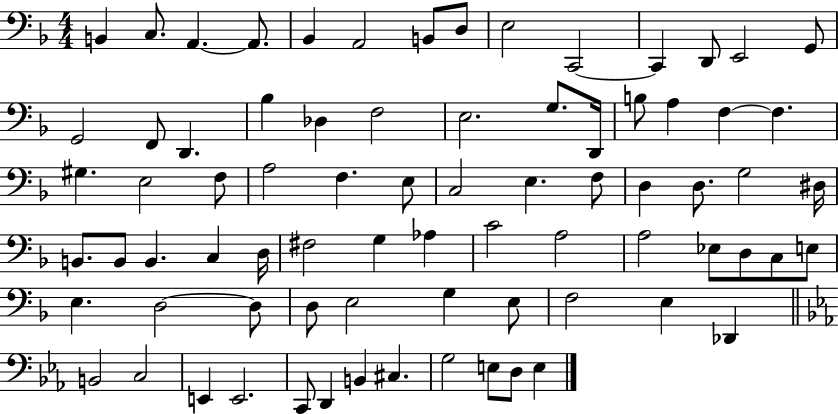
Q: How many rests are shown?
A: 0